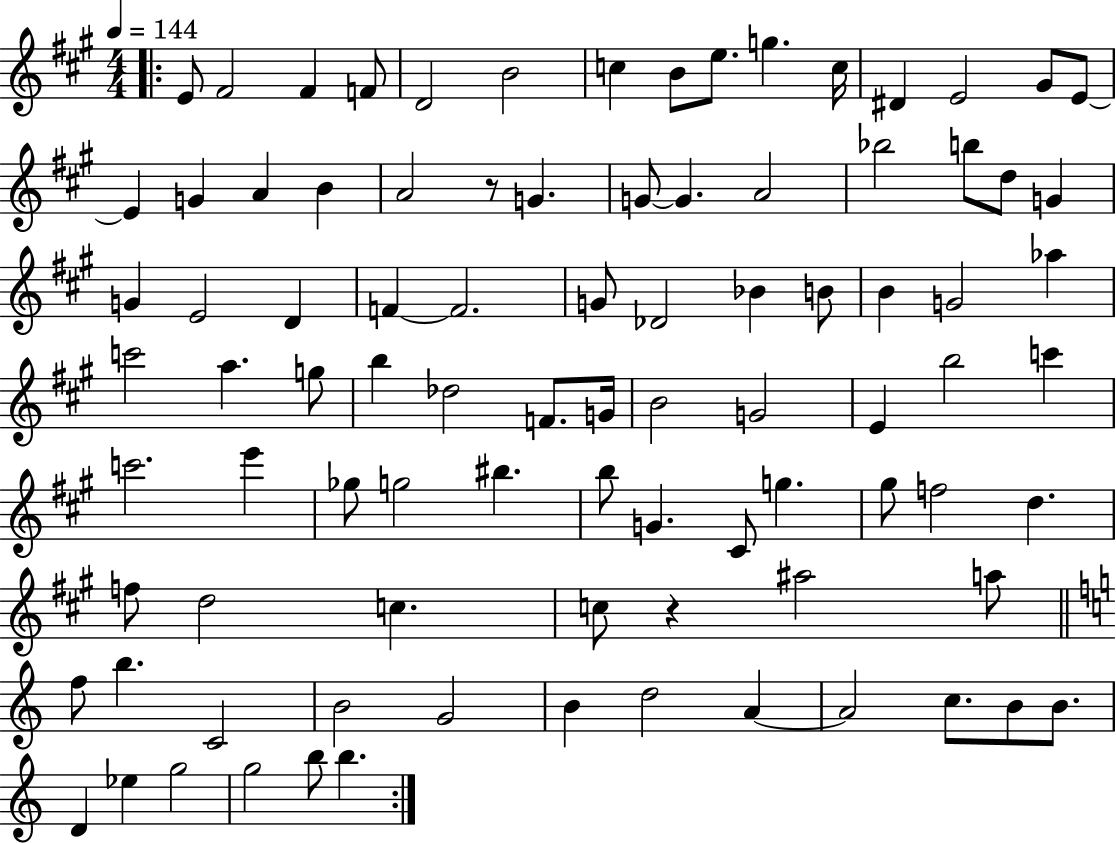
{
  \clef treble
  \numericTimeSignature
  \time 4/4
  \key a \major
  \tempo 4 = 144
  \repeat volta 2 { \bar ".|:" e'8 fis'2 fis'4 f'8 | d'2 b'2 | c''4 b'8 e''8. g''4. c''16 | dis'4 e'2 gis'8 e'8~ | \break e'4 g'4 a'4 b'4 | a'2 r8 g'4. | g'8~ g'4. a'2 | bes''2 b''8 d''8 g'4 | \break g'4 e'2 d'4 | f'4~ f'2. | g'8 des'2 bes'4 b'8 | b'4 g'2 aes''4 | \break c'''2 a''4. g''8 | b''4 des''2 f'8. g'16 | b'2 g'2 | e'4 b''2 c'''4 | \break c'''2. e'''4 | ges''8 g''2 bis''4. | b''8 g'4. cis'8 g''4. | gis''8 f''2 d''4. | \break f''8 d''2 c''4. | c''8 r4 ais''2 a''8 | \bar "||" \break \key c \major f''8 b''4. c'2 | b'2 g'2 | b'4 d''2 a'4~ | a'2 c''8. b'8 b'8. | \break d'4 ees''4 g''2 | g''2 b''8 b''4. | }
}